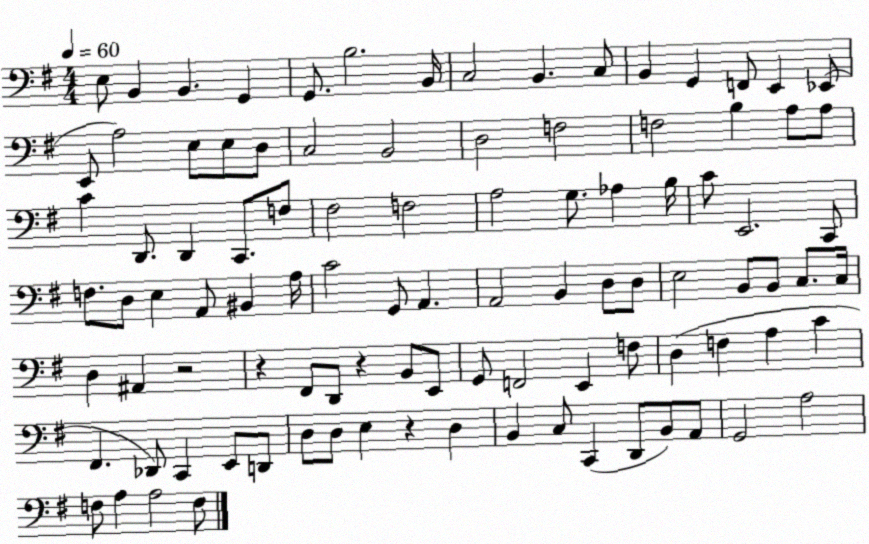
X:1
T:
M:4/4
L:1/8
Q:1/4=60
K:G clef=bass
E, B,,2 B,,3 G,,2 | G,,3/2 B,6 B,,/2 | C,4 B,,3 C, | B,,2 G,,2 =F,, E,,2 (_E,, |
E,, A,4) E, E, D, | C,4 B,,4 | D,4 =F,4 | =F,4 B,2 A, A, |
C2 D,,3/2 D,,2 C,,3/2 =F, | F,4 =F,4 | A,4 G,3/2 _A,2 B,/2 | C E,,6 C,, |
=F,3/2 D, E,2 A,, ^B,,2 A,/2 | C4 G,, A,,3 | A,,4 B,,2 D, D, | E,4 B,, B,, C,3/2 C,/2 |
D,2 ^A,,2 z4 | z2 F,, D,, z2 B,, E,, | G,, =F,,4 E,,2 =F, | (D,2 =F,2 A,2 C2 |
F,,3 _D,,) C,,2 E,, =D,, | D, D, E,2 z2 D,2 | B,,2 C, (C,,2 D,, B,,) A,, | G,,4 A,4 |
=F, A,2 A,4 =F, |]